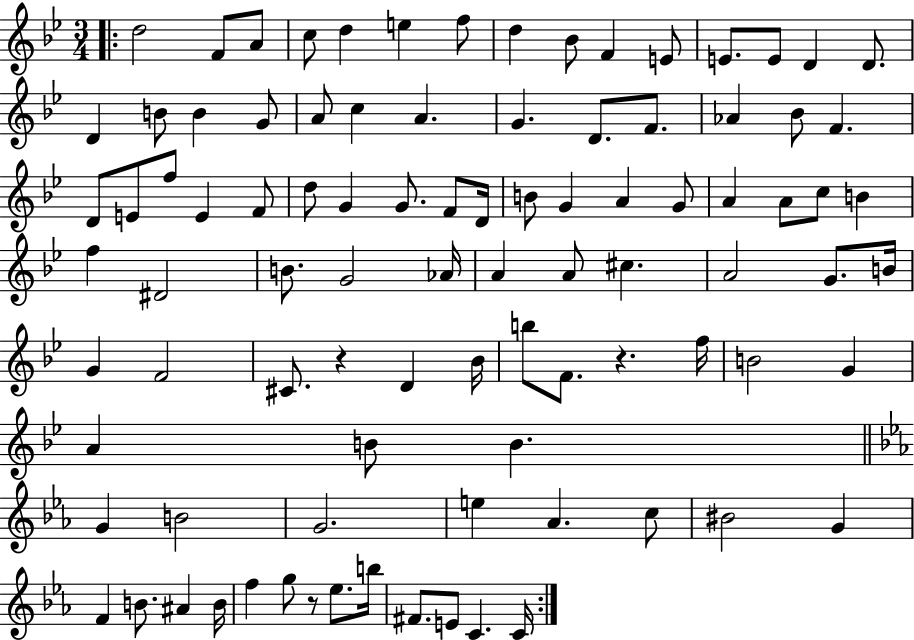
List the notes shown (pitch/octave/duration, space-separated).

D5/h F4/e A4/e C5/e D5/q E5/q F5/e D5/q Bb4/e F4/q E4/e E4/e. E4/e D4/q D4/e. D4/q B4/e B4/q G4/e A4/e C5/q A4/q. G4/q. D4/e. F4/e. Ab4/q Bb4/e F4/q. D4/e E4/e F5/e E4/q F4/e D5/e G4/q G4/e. F4/e D4/s B4/e G4/q A4/q G4/e A4/q A4/e C5/e B4/q F5/q D#4/h B4/e. G4/h Ab4/s A4/q A4/e C#5/q. A4/h G4/e. B4/s G4/q F4/h C#4/e. R/q D4/q Bb4/s B5/e F4/e. R/q. F5/s B4/h G4/q A4/q B4/e B4/q. G4/q B4/h G4/h. E5/q Ab4/q. C5/e B#4/h G4/q F4/q B4/e. A#4/q B4/s F5/q G5/e R/e Eb5/e. B5/s F#4/e. E4/e C4/q. C4/s